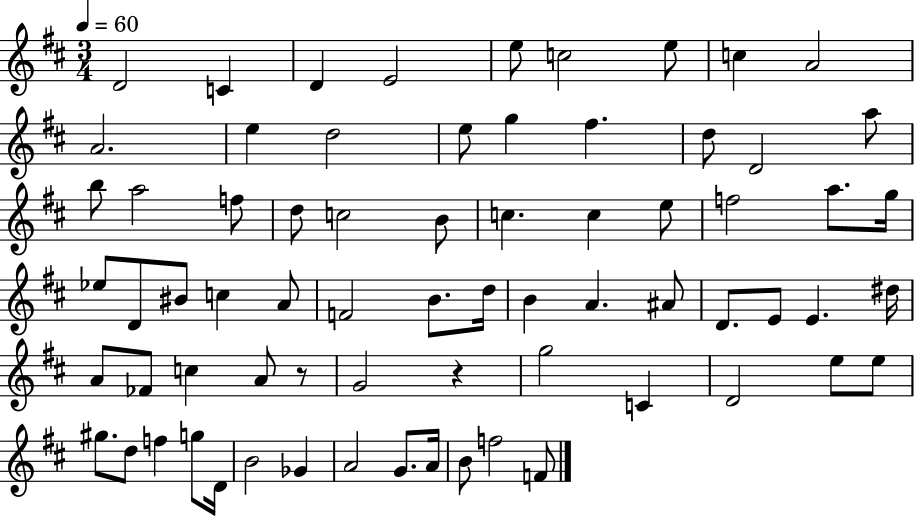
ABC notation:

X:1
T:
M:3/4
L:1/8
Q:1/4=60
K:D
D4 =C2 | D2 E4 | e =c4 e | =c2 A4 |
A6 | e2 d4 | e g2 f3 | d D4 a |
b a4 =f | d =c4 B | =c3 =c2 e | =f4 a3/2 g/2 |
_e D ^B =c2 A | =F4 B3/2 d/2 | B2 A3 ^A | D3/2 E E3 ^d/2 |
A _F =c2 A z | G4 z2 | g4 =C2 | D4 e e |
^g3/2 d =f2 =g D/2 | B4 _G2 | A4 G3/2 A/2 | B =f4 =F |]